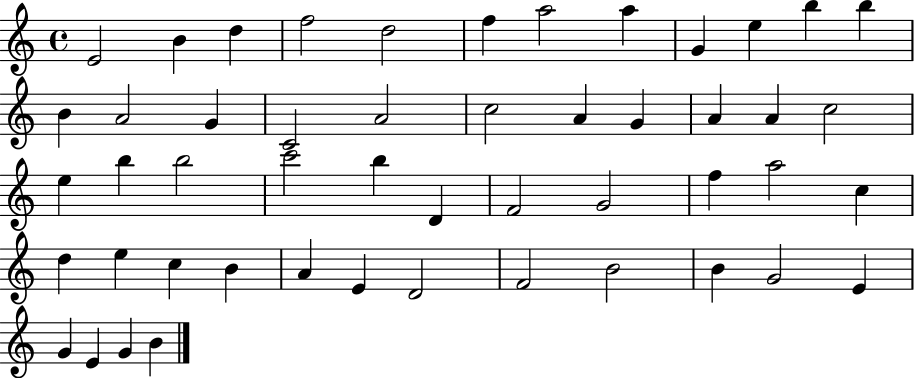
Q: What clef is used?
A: treble